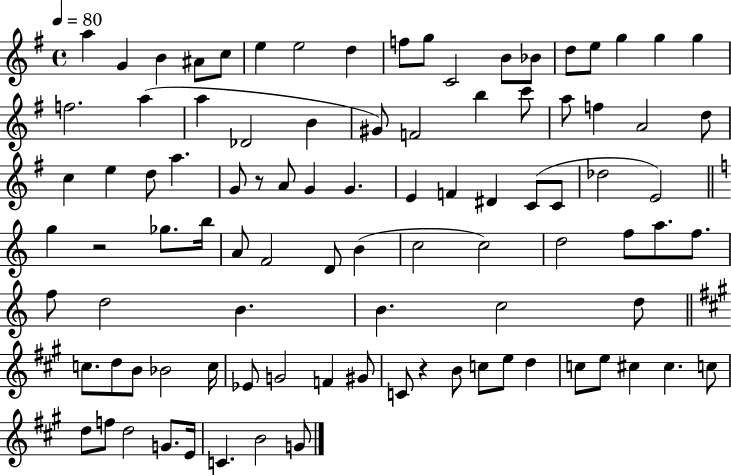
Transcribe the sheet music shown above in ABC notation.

X:1
T:
M:C
L:1/8
Q:1/4=80
K:G
a2 G2 B2 ^A c | e2 e4 d2 | =f g C4 B _B | d e g2 g2 g2 |
=f6 (a2 | a2 _D4 B2 | ^G) =F4 b2 c' | a =f2 A4 d |
c2 e2 d a3 | G z A G2 G3 | E2 =F2 ^D2 (C C | _d4 E4) ||
K:C
g2 z4 _g3/2 b/2 | A F4 D (B2 | c4 c4) | d4 f a3/2 f3/2 |
f d4 B3 | B3 c4 d ||
K:A
=c3/2 d B _B4 =c/2 | _E =G4 =F2 ^G | =C z2 B =c e d2 | =c e ^c2 ^c3 =c |
d =f d4 =G3/2 E/2 | =C3 B4 =G |]